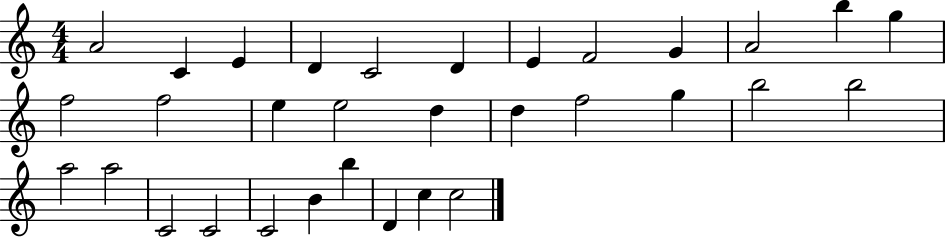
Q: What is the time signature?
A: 4/4